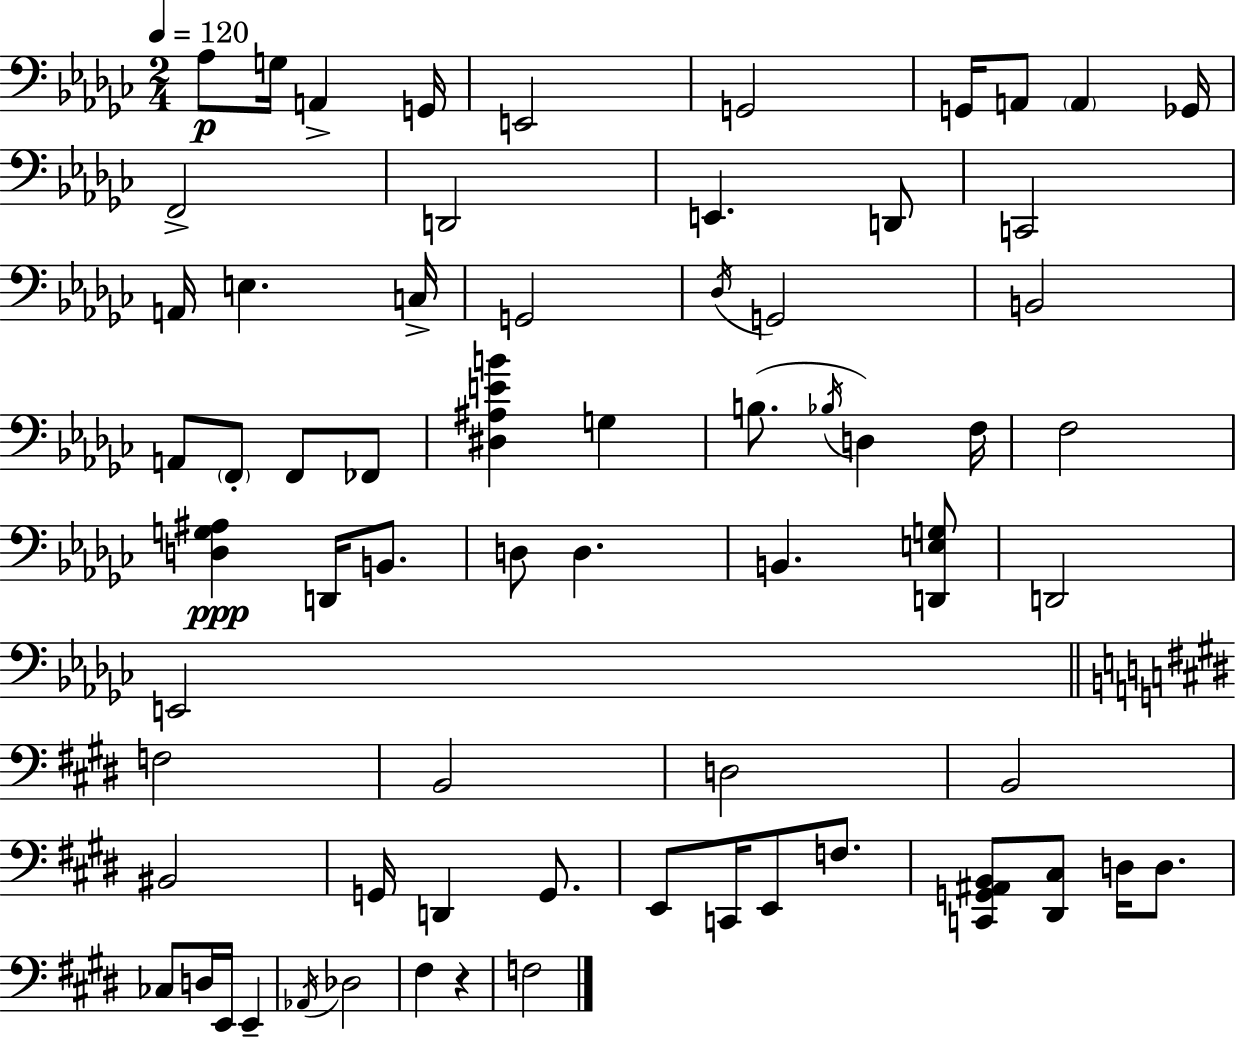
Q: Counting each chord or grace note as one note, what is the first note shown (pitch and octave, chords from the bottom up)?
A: Ab3